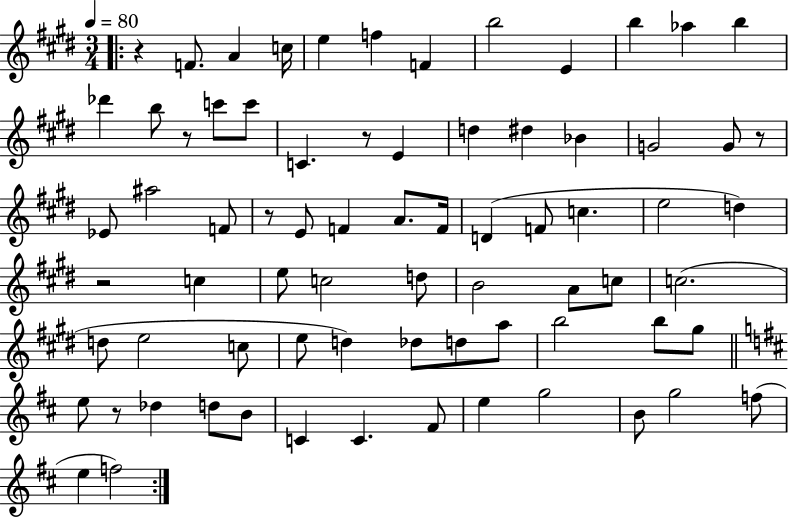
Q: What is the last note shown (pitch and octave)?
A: F5